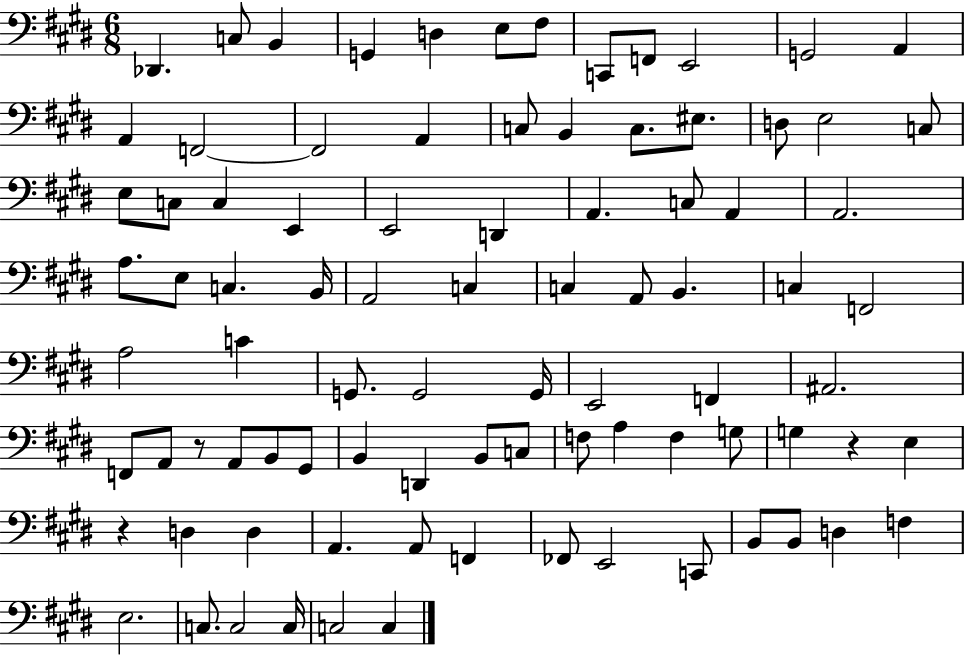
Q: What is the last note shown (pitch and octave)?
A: C3